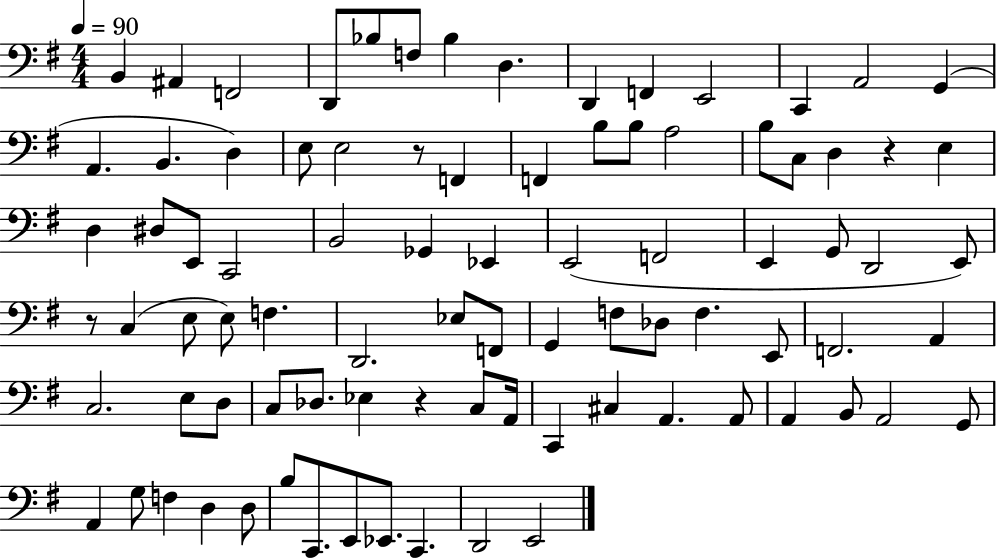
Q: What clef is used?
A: bass